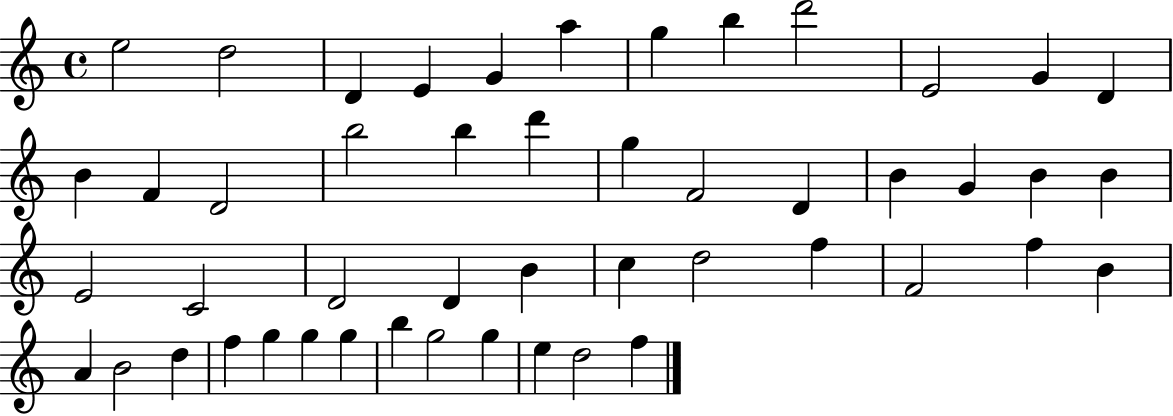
E5/h D5/h D4/q E4/q G4/q A5/q G5/q B5/q D6/h E4/h G4/q D4/q B4/q F4/q D4/h B5/h B5/q D6/q G5/q F4/h D4/q B4/q G4/q B4/q B4/q E4/h C4/h D4/h D4/q B4/q C5/q D5/h F5/q F4/h F5/q B4/q A4/q B4/h D5/q F5/q G5/q G5/q G5/q B5/q G5/h G5/q E5/q D5/h F5/q